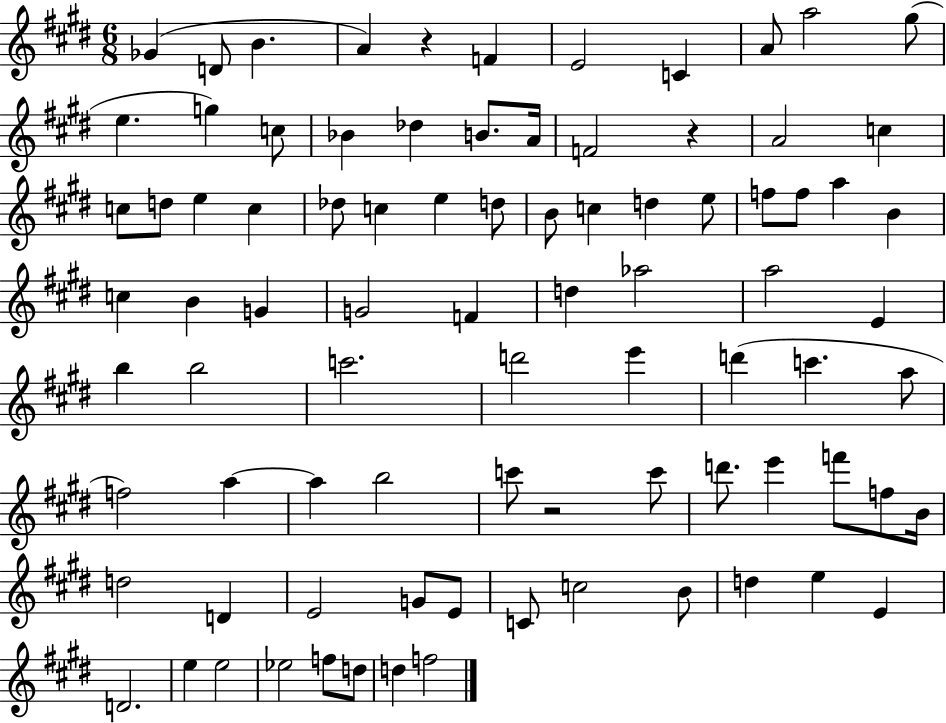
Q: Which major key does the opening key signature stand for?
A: E major